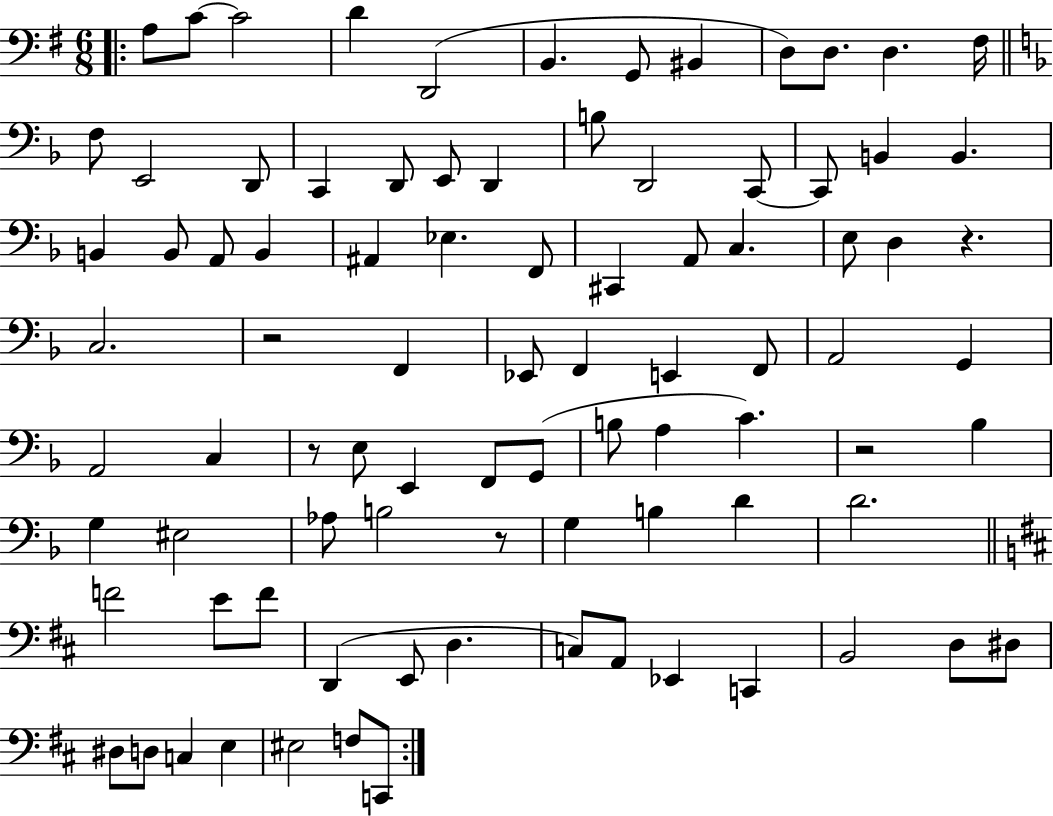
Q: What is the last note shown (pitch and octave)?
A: C2